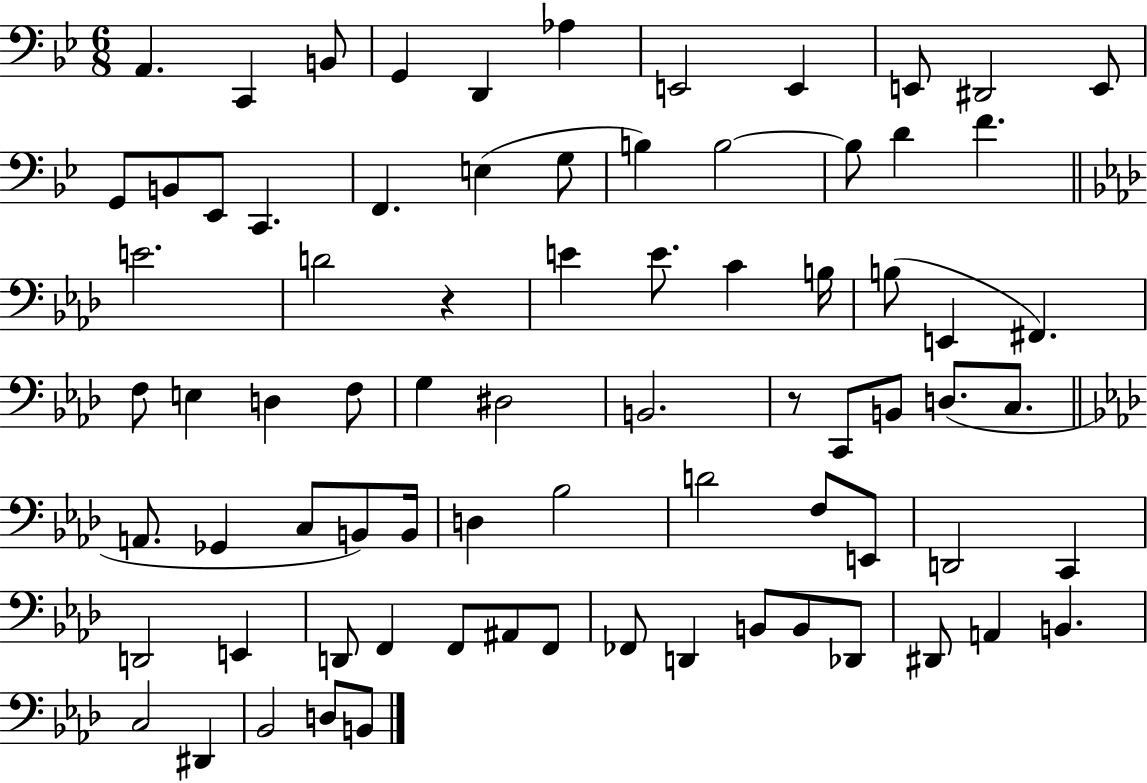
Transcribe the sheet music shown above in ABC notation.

X:1
T:
M:6/8
L:1/8
K:Bb clef=bass
A,,3 C,,2 =B,, | G,,2 D,,2 _A,2 | =E,,4 =E,,2 | =E,, ^D,,4 =E,, |
G,, =B,, E,, C,,3 | F,,3 (=E,2 G, | =B,2) =B,4- | =B, D2 F3 ||
K:Fm clef=bass
=E6 | =D4 z2 | =E2 =E3/2 C2 =B,/2 | (=B, =E,,2 ^F,,3) |
F, =E,2 =D,2 F, | G,2 ^D,4 | =B,,6 | z C,, =B,, (=D,3/2 C,3/2 ||
K:Ab clef=bass
=A,,3/2 _G,,2 C, =B,,) =B,,/2 | =D,2 B,4 | =D4 F, =E,, | =D,,4 C,,2 |
=D,,4 =E,,2 | =D,, F,,2 F,, ^A,, F,, | _F,, =D,,2 =B,, =B,, _D,, | ^D,, =A,,2 =B,,3 |
C,4 ^D,,2 | B,,4 =D, =B,, |]